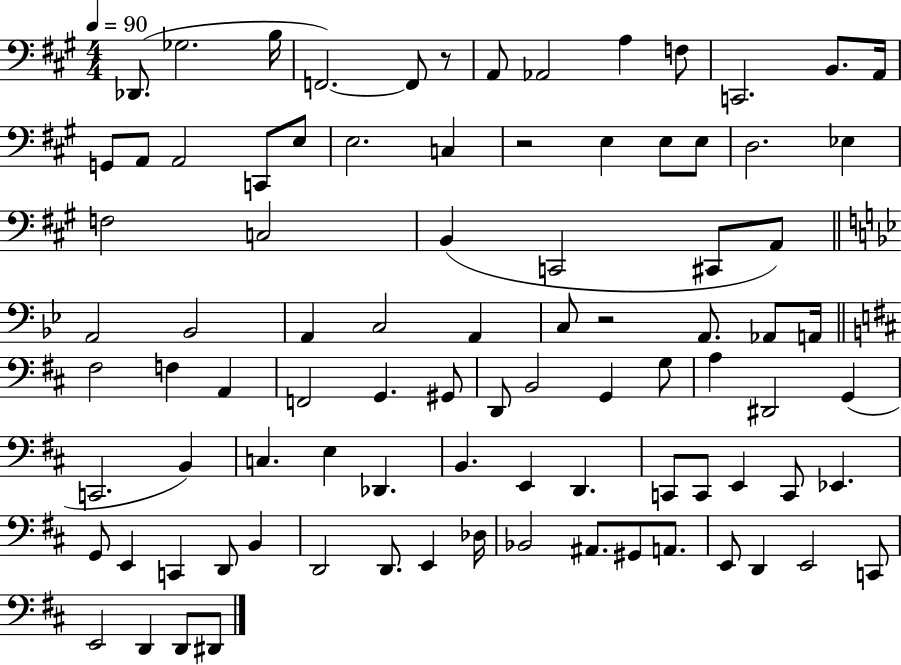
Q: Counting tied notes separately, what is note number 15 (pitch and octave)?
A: A2